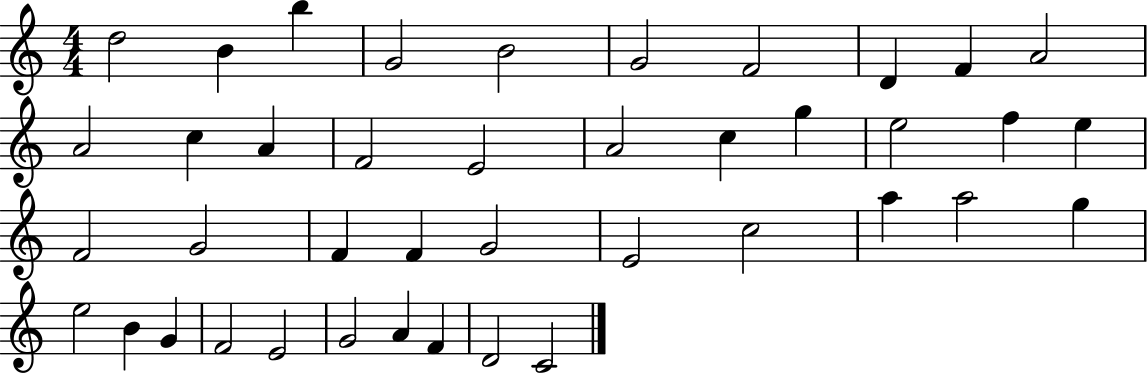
{
  \clef treble
  \numericTimeSignature
  \time 4/4
  \key c \major
  d''2 b'4 b''4 | g'2 b'2 | g'2 f'2 | d'4 f'4 a'2 | \break a'2 c''4 a'4 | f'2 e'2 | a'2 c''4 g''4 | e''2 f''4 e''4 | \break f'2 g'2 | f'4 f'4 g'2 | e'2 c''2 | a''4 a''2 g''4 | \break e''2 b'4 g'4 | f'2 e'2 | g'2 a'4 f'4 | d'2 c'2 | \break \bar "|."
}